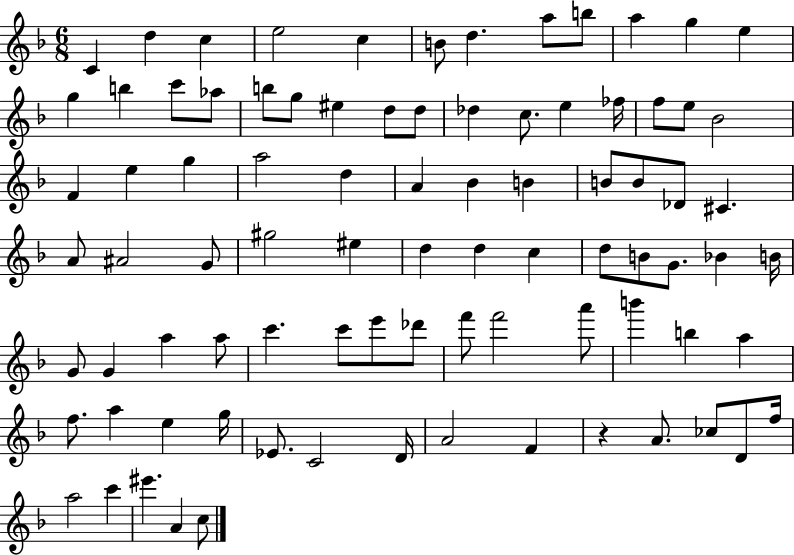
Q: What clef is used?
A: treble